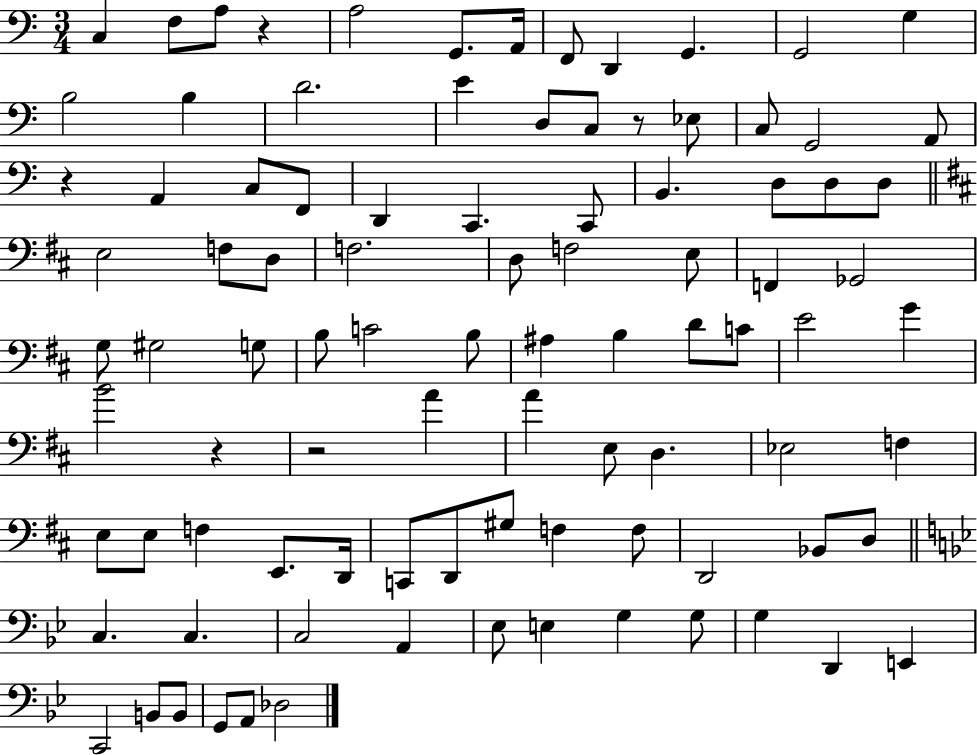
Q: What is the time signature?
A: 3/4